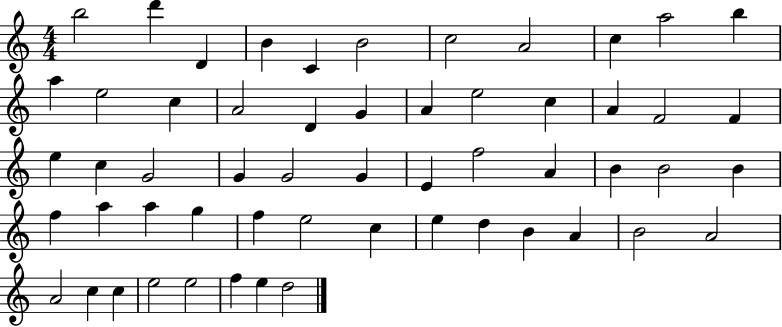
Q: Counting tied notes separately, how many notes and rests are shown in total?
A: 56